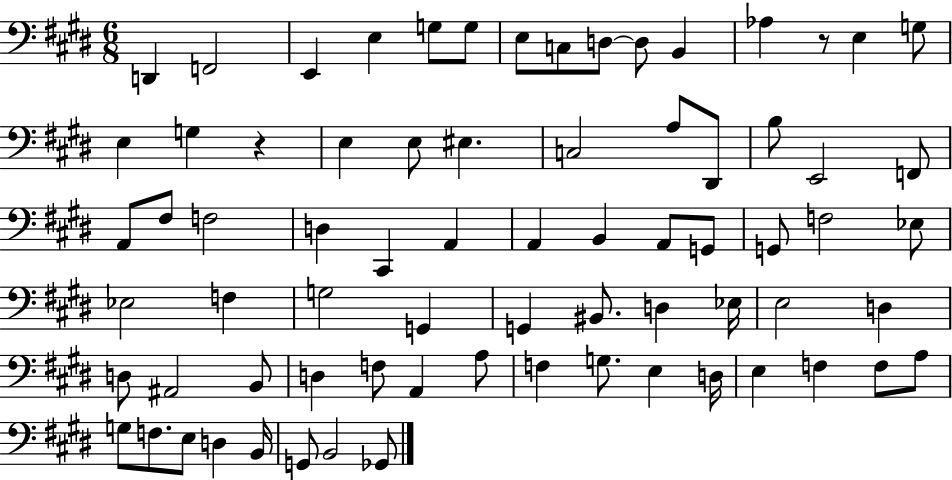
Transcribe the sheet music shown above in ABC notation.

X:1
T:
M:6/8
L:1/8
K:E clef=bass
=D,,2 =F,,4 | E,,2 E,2 =G, =G, | E, =C, =D,- =D, B,,2 | _A,2 z E,2 =G, |
E,2 =G,2 z2 | E,2 E, ^E,3 | =C,4 A, D,, | B, E,,4 =F,, |
A,, F, =F,4 | =D,2 C,,2 A,,2 | A,,2 B,,2 A,, =G,, | =G,, =F,4 _E, |
_E,4 =F,2 | =G,4 =G,,2 | =G,,2 ^B,,3/2 =D,2 _E,/2 | E,4 =D,2 |
=D, ^A,,4 B,, | =D,2 =F, A,,2 A, | =F,2 =G,3/2 E,2 =D,/2 | E,2 =F,2 =F, A, |
=G, =F,3/2 E, =D,2 B,,/2 | =G,, B,,4 _G,, |]